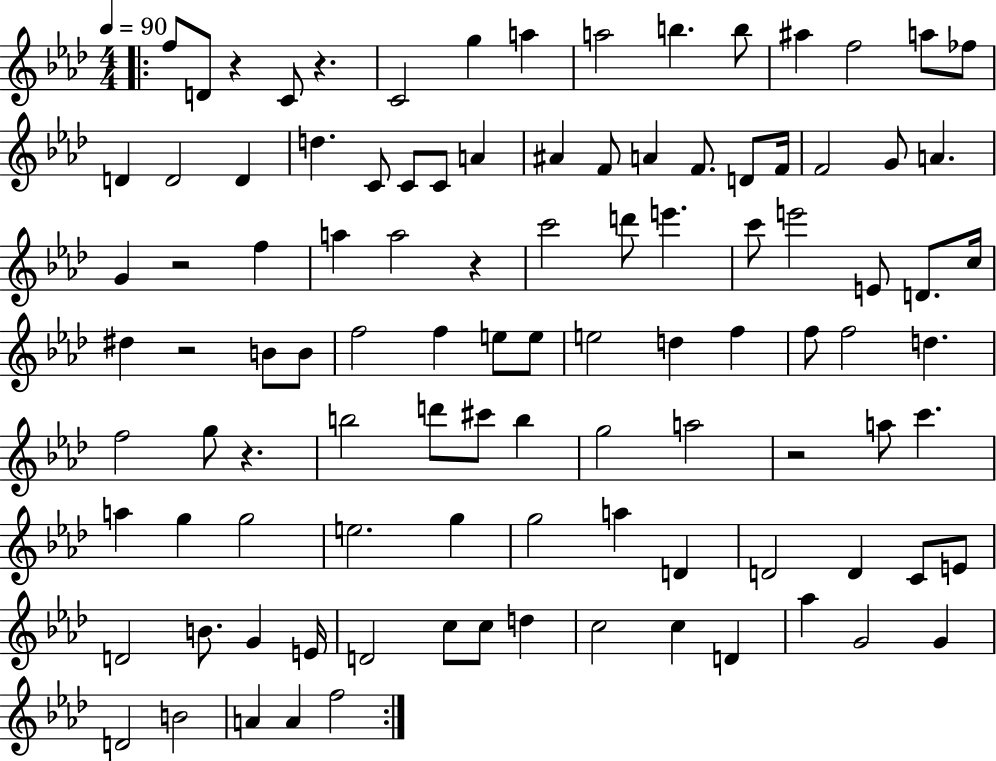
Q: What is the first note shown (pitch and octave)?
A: F5